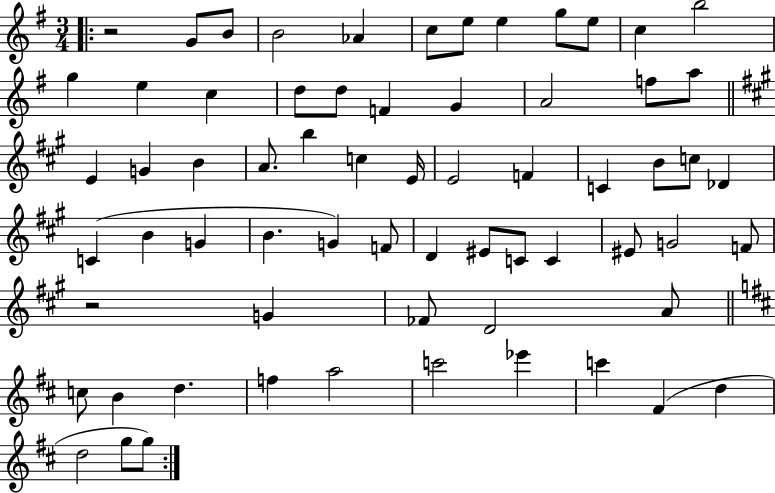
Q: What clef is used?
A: treble